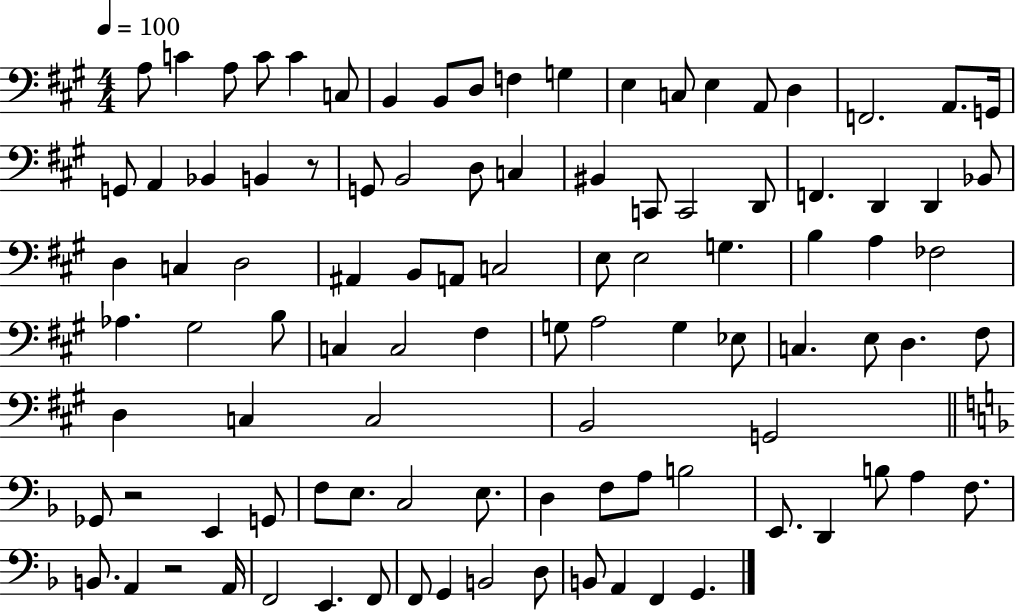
X:1
T:
M:4/4
L:1/8
Q:1/4=100
K:A clef=bass
A, =C2 A, =C =C2 =C, | B,,2 B,, D, =F,2 =G,2 | E,2 =C, E,2 A,, D,2 | =F,,6 A,,3/2 =G,,/2 |
=G,, A,,2 _B,,2 =B,,2 z | =G,, B,,4 D, =C,2 | ^B,,2 =C,, =C,,4 D,, | =F,,3 D,,2 D,,2 _B,, |
D,2 =C,2 D,4 | ^A,,2 B,, =A,, =C,4 | E, E,4 =G,3 | B,2 A,2 _F,4 |
_A,3 G,4 B, | =C,2 =C,4 F,2 | =G, A,4 =G,2 _E, | =C,3 E, D,3 F, |
D,2 =C,2 =C,4 | B,,4 =G,,4 ||
K:F clef=bass
_G,, z4 E,,2 =G,, | F, E,3/2 C,4 E,3/2 | D,2 F, A, =B,4 | E,,3/2 D,,2 =B, A,2 F,3/2 |
=B,,3/2 A,,2 z4 A,,/2 | F,,4 E,,3 F,, | F,, G,,2 =B,,4 D, | =B,, A,,2 F,,2 G,,3 |]